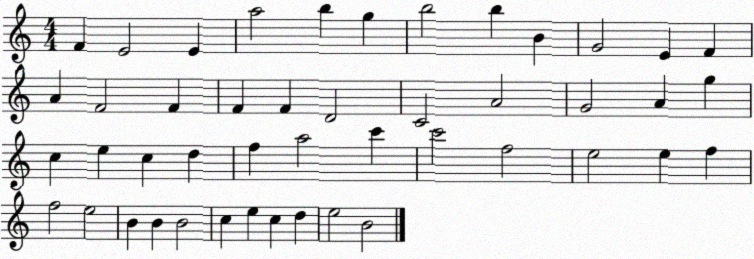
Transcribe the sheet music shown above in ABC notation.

X:1
T:
M:4/4
L:1/8
K:C
F2 E4 E2 | a4 b2 g2 | b4 b2 B2 | G4 E2 F2 |
A2 F4 F2 | F2 F2 D4 | C4 A4 | G4 A2 g2 |
c2 e2 c2 d2 | f2 a4 c'2 | c'4 f4 | e4 e2 f2 |
f4 e4 | B2 B2 B4 | c2 e2 c2 d2 | e4 B4 |]